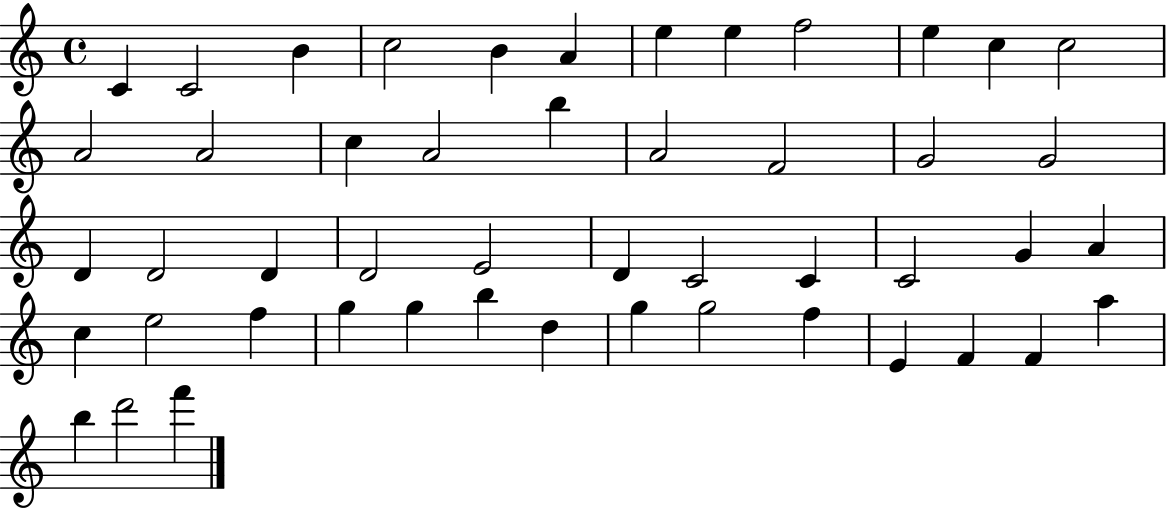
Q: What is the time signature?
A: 4/4